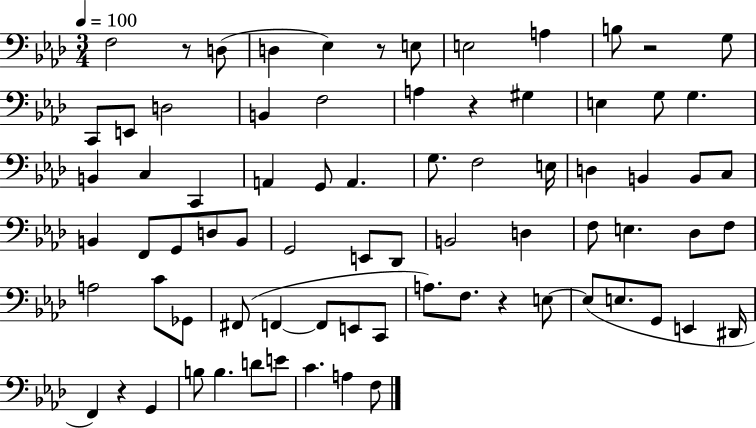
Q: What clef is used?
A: bass